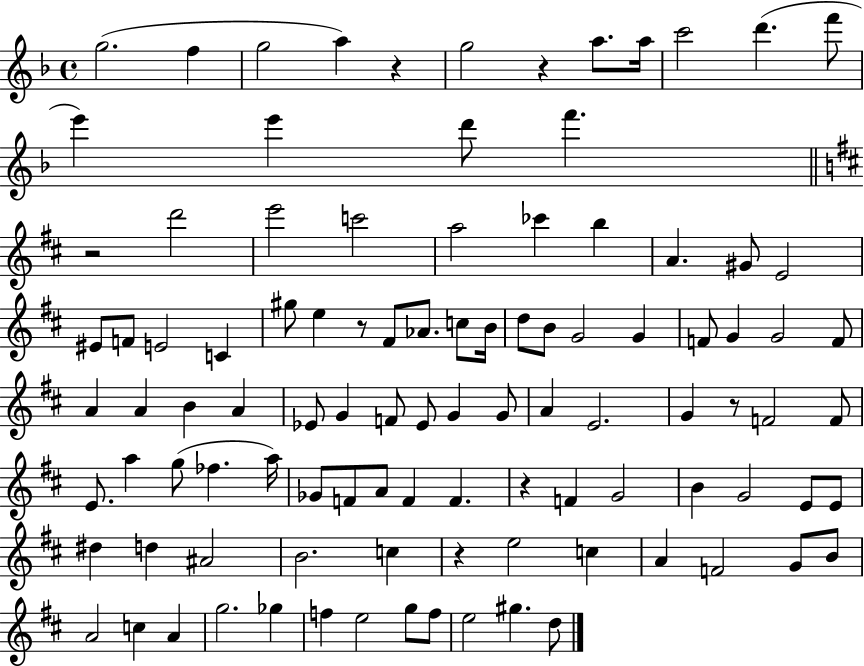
X:1
T:
M:C
L:1/8
K:F
(g6 f2 | g4 a2) z2 | g4 z2 a3/2 a/2 | c'4 (d'3 f' |
e'2) e'2 d' f'3 ||
K:D
z4 d'4 | e'4 =c'4 | a4 _c'2 b2 | A3 ^G E4 |
^E =F =E4 =C2 | ^g e2 z F _A3/2 =c B/2 | d B G4 G2 | =F G2 G4 =F |
A2 A2 B2 A2 | _E G2 =F _E G2 G | A2 E6 | G2 z =F4 =F |
E3/2 a2 (g _f3 a/2) | _G =F A =F2 =F3 | z2 =F2 G4 | B2 G4 E E |
^d2 =d2 ^A4 | B6 =c2 | z2 e4 =c2 | A2 =F4 G B |
A4 =c2 A2 | g6 _g2 | =f2 e4 g =f | e4 ^g3 d |]